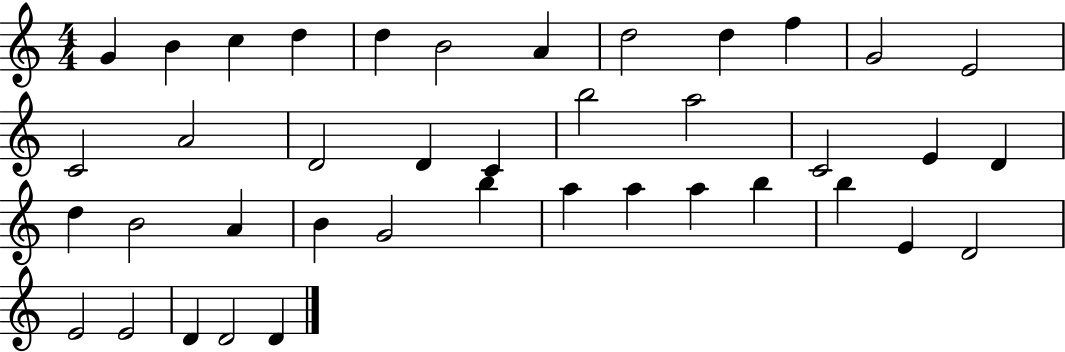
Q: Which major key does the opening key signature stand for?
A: C major